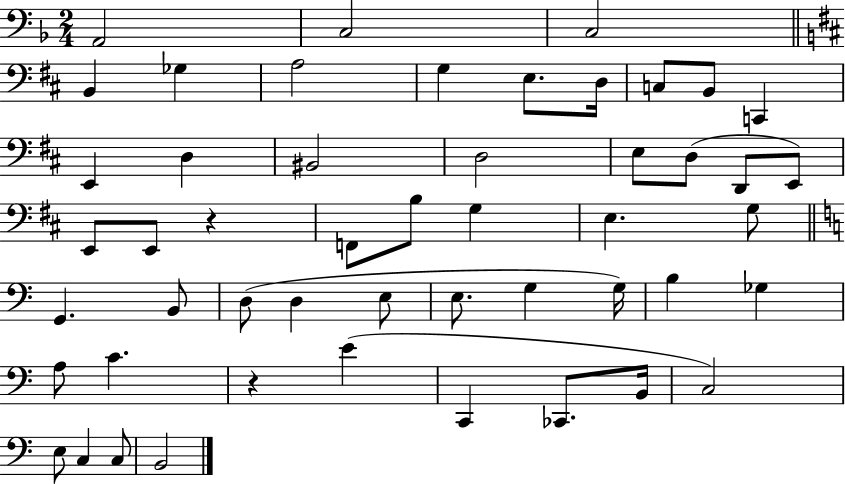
A2/h C3/h C3/h B2/q Gb3/q A3/h G3/q E3/e. D3/s C3/e B2/e C2/q E2/q D3/q B#2/h D3/h E3/e D3/e D2/e E2/e E2/e E2/e R/q F2/e B3/e G3/q E3/q. G3/e G2/q. B2/e D3/e D3/q E3/e E3/e. G3/q G3/s B3/q Gb3/q A3/e C4/q. R/q E4/q C2/q Cb2/e. B2/s C3/h E3/e C3/q C3/e B2/h